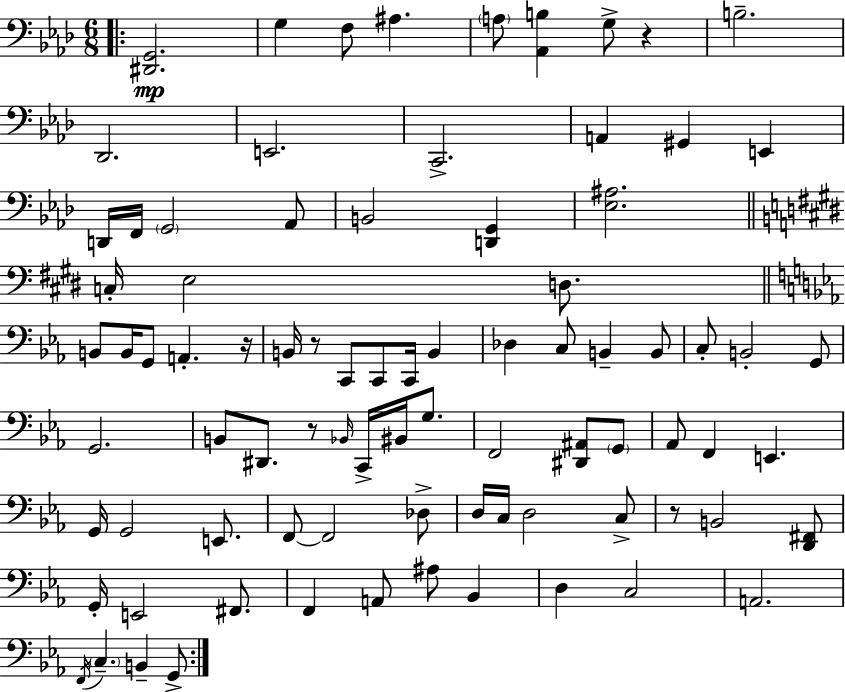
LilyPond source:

{
  \clef bass
  \numericTimeSignature
  \time 6/8
  \key aes \major
  \repeat volta 2 { \bar ".|:" <dis, g,>2.\mp | g4 f8 ais4. | \parenthesize a8 <aes, b>4 g8-> r4 | b2.-- | \break des,2. | e,2. | c,2.-> | a,4 gis,4 e,4 | \break d,16 f,16 \parenthesize g,2 aes,8 | b,2 <d, g,>4 | <ees ais>2. | \bar "||" \break \key e \major c16-. e2 d8. | \bar "||" \break \key c \minor b,8 b,16 g,8 a,4.-. r16 | b,16 r8 c,8 c,8 c,16 b,4 | des4 c8 b,4-- b,8 | c8-. b,2-. g,8 | \break g,2. | b,8 dis,8. r8 \grace { bes,16 } c,16-> bis,16 g8. | f,2 <dis, ais,>8 \parenthesize g,8 | aes,8 f,4 e,4. | \break g,16 g,2 e,8. | f,8~ f,2 des8-> | d16 c16 d2 c8-> | r8 b,2 <d, fis,>8 | \break g,16-. e,2 fis,8. | f,4 a,8 ais8 bes,4 | d4 c2 | a,2. | \break \acciaccatura { f,16 } \parenthesize c4.-- b,4-- g,8-> | }
}